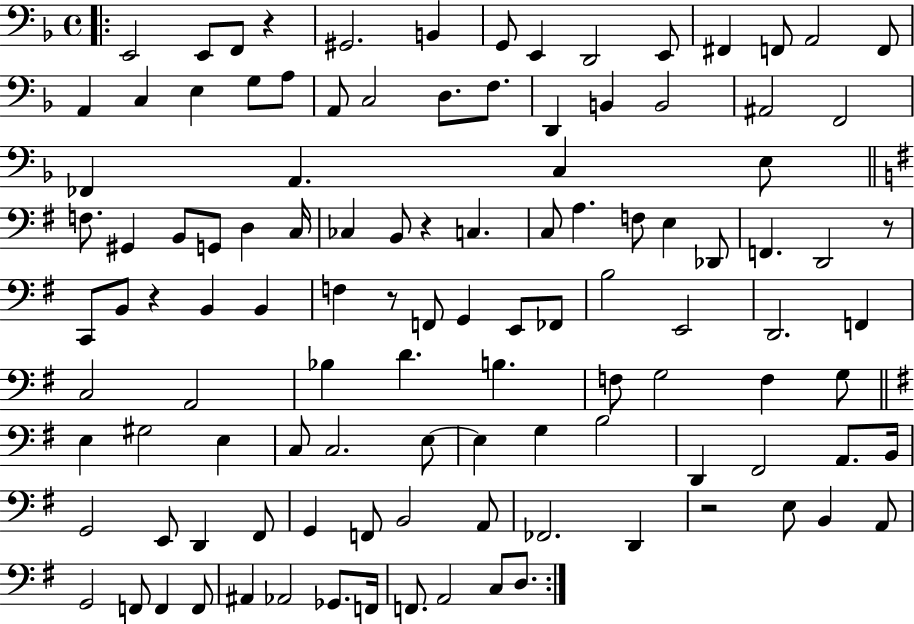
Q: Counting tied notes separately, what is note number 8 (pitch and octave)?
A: D2